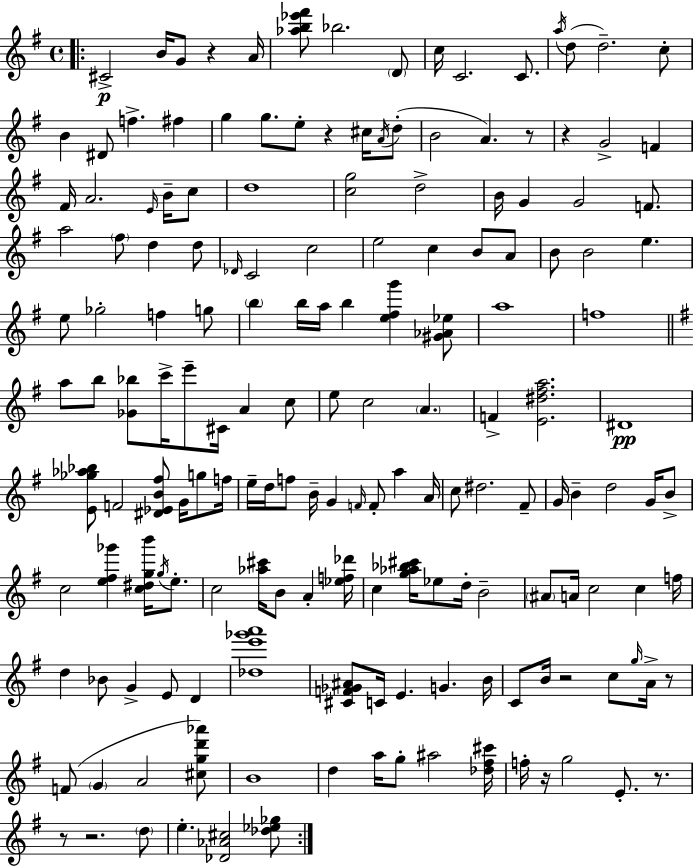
C#4/h B4/s G4/e R/q A4/s [Ab5,B5,Eb6,F#6]/e Bb5/h. D4/e C5/s C4/h. C4/e. {A5/s} D5/e D5/h. C5/e B4/q D#4/e F5/q. F#5/q G5/q G5/e. E5/e R/q C#5/s {A4/s} D5/e B4/h A4/q. R/e R/q G4/h F4/q F#4/s A4/h. {E4/s} B4/s C5/e D5/w [C5,G5]/h D5/h B4/s G4/q G4/h F4/e. A5/h F#5/e D5/q D5/e {Db4/s} C4/h C5/h E5/h C5/q B4/e A4/e B4/e B4/h E5/q. E5/e Gb5/h F5/q G5/e B5/q B5/s A5/s B5/q [E5,F#5,G6]/q [G#4,Ab4,Eb5]/e A5/w F5/w A5/e B5/e [Gb4,Bb5]/e C6/s E6/e C#4/s A4/q C5/e E5/e C5/h A4/q. F4/q [E4,D#5,F#5,A5]/h. D#4/w [E4,Gb5,Ab5,Bb5]/e F4/h [D#4,Eb4,B4,F#5]/e G4/s G5/e F5/s E5/s D5/s F5/e B4/s G4/q {F4/s} F4/e A5/q A4/s C5/e D#5/h. F#4/e G4/s B4/q D5/h G4/s B4/e C5/h [E5,F#5,Gb6]/q [C5,D#5,G5,B6]/s {G5/s} E5/e. C5/h [Ab5,C#6]/s B4/e A4/q [Eb5,F5,Db6]/s C5/q [G5,Ab5,Bb5,C#6]/s Eb5/e D5/s B4/h A#4/e A4/s C5/h C5/q F5/s D5/q Bb4/e G4/q E4/e D4/q [Db5,E6,Gb6,A6]/w [C#4,F4,Gb4,A#4]/e C4/s E4/q. G4/q. B4/s C4/e B4/s R/h C5/e {G5/s} A4/s R/e F4/e G4/q A4/h [C#5,G5,D6,Ab6]/e B4/w D5/q A5/s G5/e A#5/h [Db5,F#5,C#6]/s F5/s R/s G5/h E4/e. R/e. R/e R/h. D5/e E5/q. [Db4,Ab4,C#5]/h [Db5,Eb5,Gb5]/e